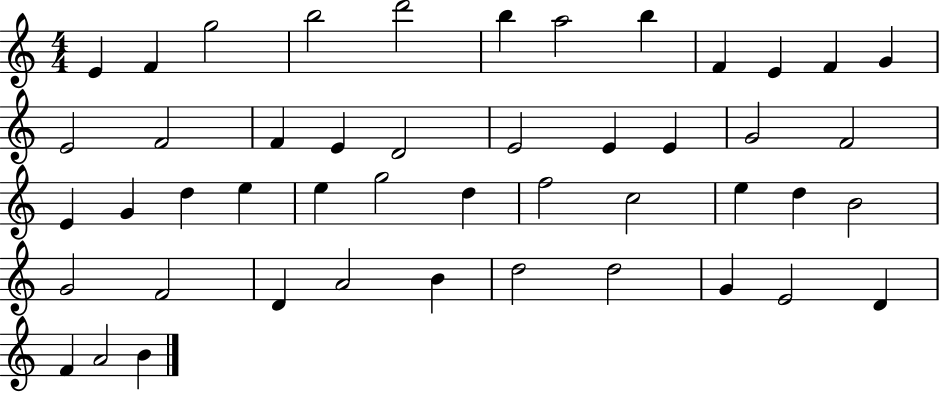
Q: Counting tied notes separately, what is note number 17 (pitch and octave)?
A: D4